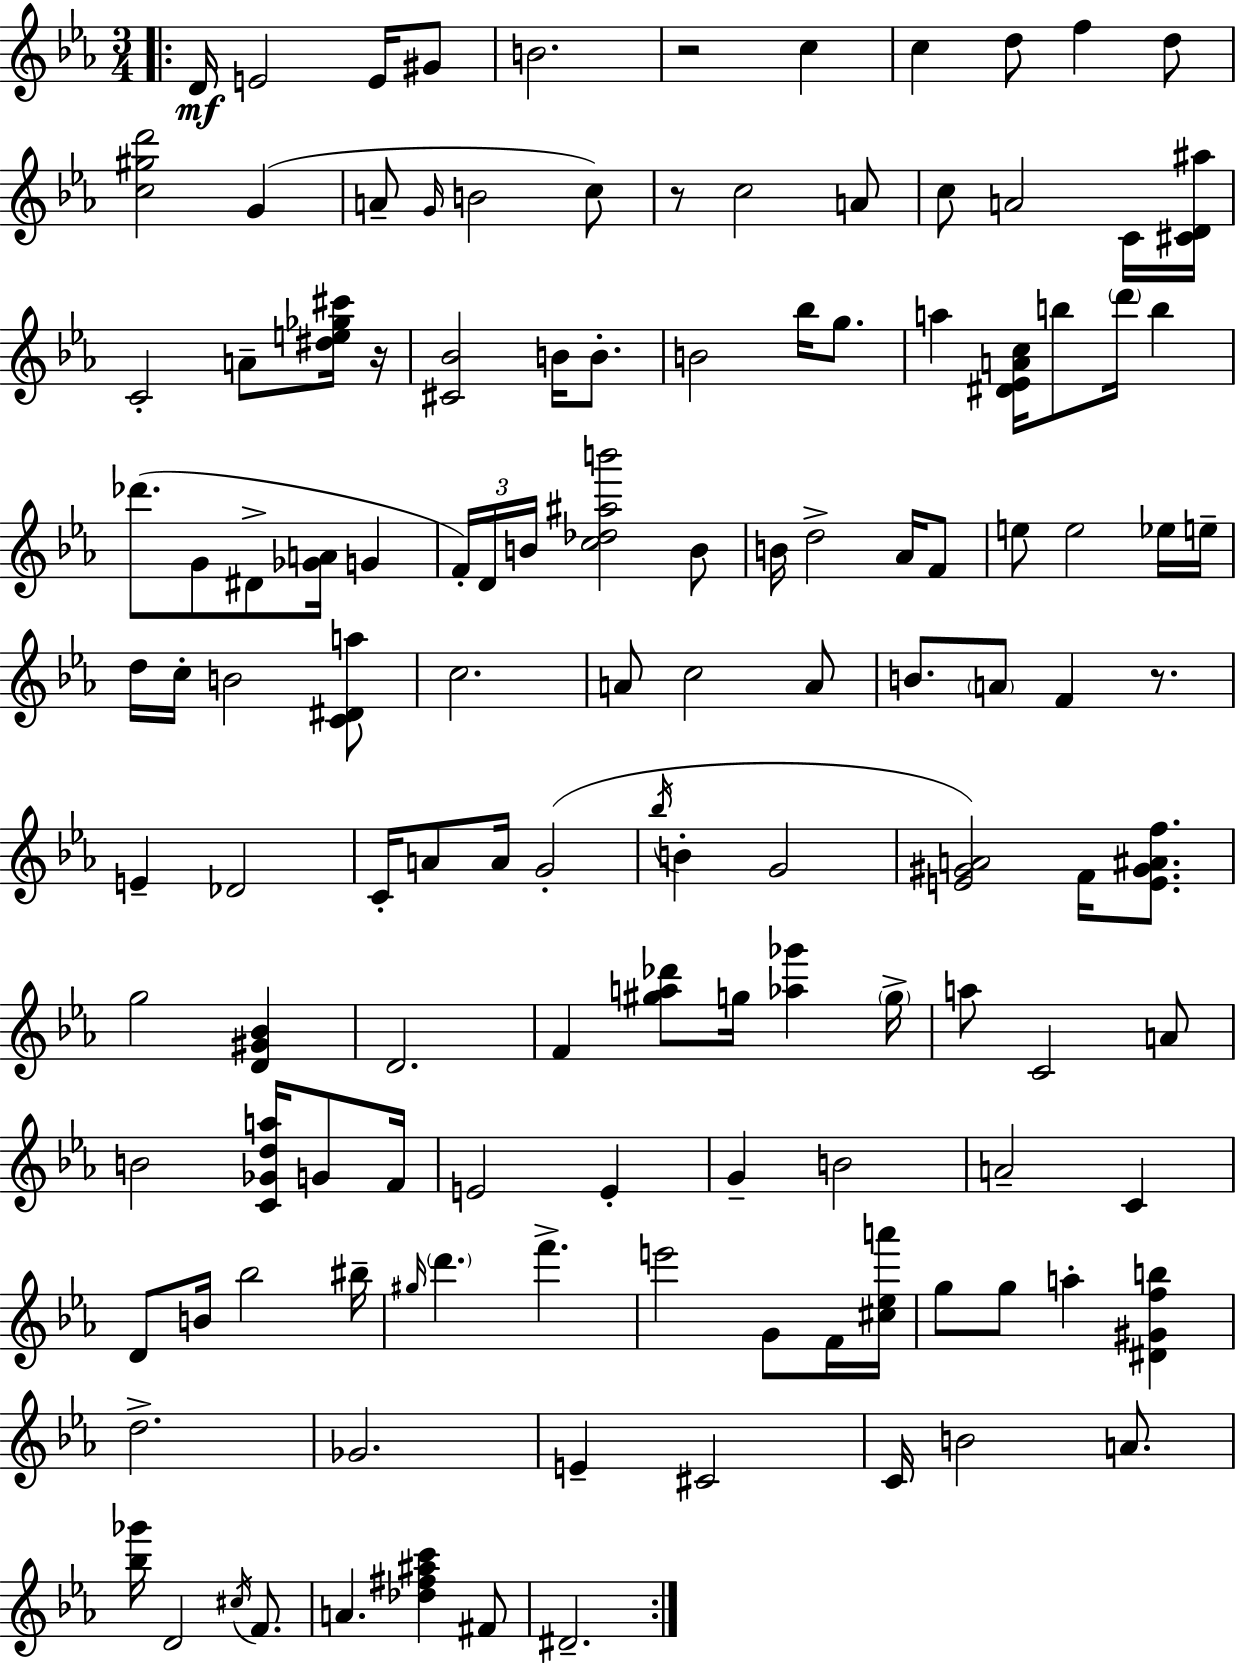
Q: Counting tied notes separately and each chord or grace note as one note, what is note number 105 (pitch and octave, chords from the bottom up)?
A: F6